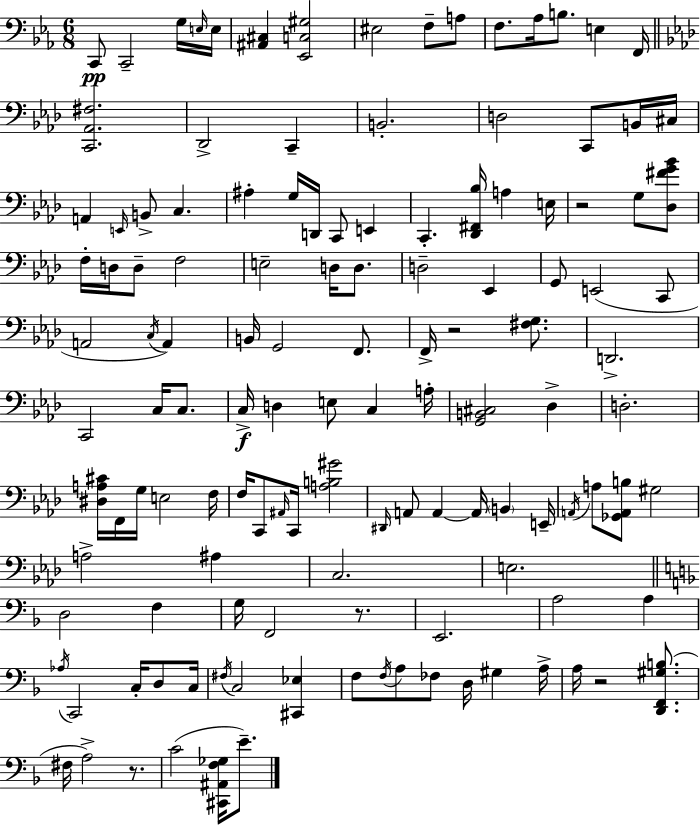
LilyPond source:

{
  \clef bass
  \numericTimeSignature
  \time 6/8
  \key c \minor
  c,8\pp c,2-- g16 \grace { e16 } e16 | <ais, cis>4 <ees, c gis>2 | eis2 f8-- a8 | f8. aes16 b8. e4 f,16 | \break \bar "||" \break \key f \minor <c, aes, fis>2. | des,2-> c,4-- | b,2.-. | d2 c,8 b,16 cis16 | \break a,4 \grace { e,16 } b,8-> c4. | ais4-. g16 d,16 c,8 e,4 | c,4.-. <des, fis, bes>16 a4 e16 | r2 g8 <des fis' g' bes'>8 | \break f16-. d16 d8-- f2 | e2-- d16 d8. | d2-- ees,4 | g,8 e,2( c,8 | \break a,2 \acciaccatura { c16 } a,4) | b,16 g,2 f,8. | f,16-> r2 <fis g>8. | d,2.-> | \break c,2 c16 c8. | c16->\f d4 e8 c4 a16-. | <g, b, cis>2 des4-> | d2.-. | \break <dis a cis'>16 f,16 g16 e2 f16 | f16 c,8 \grace { ais,16 } c,16 <a b gis'>2 | \grace { dis,16 } a,8 a,4~ a,16 \parenthesize b,4 e,16-- | \acciaccatura { a,16 } a8 <ges, a, b>8 gis2 | \break a2-> ais4 | c2. | e2. | \bar "||" \break \key f \major d2 f4 | g16 f,2 r8. | e,2. | a2 a4 | \break \acciaccatura { aes16 } c,2 c16-. d8 c16 | \acciaccatura { fis16 } c2 <cis, ees>4 | f8 \acciaccatura { f16 } a8 fes8 d16 gis4 a16-> | a16 r2 <d, f, gis b>8.( | \break fis16 a2->) r8. | c'2( <cis, ais, f ges>16 e'8.--) | \bar "|."
}